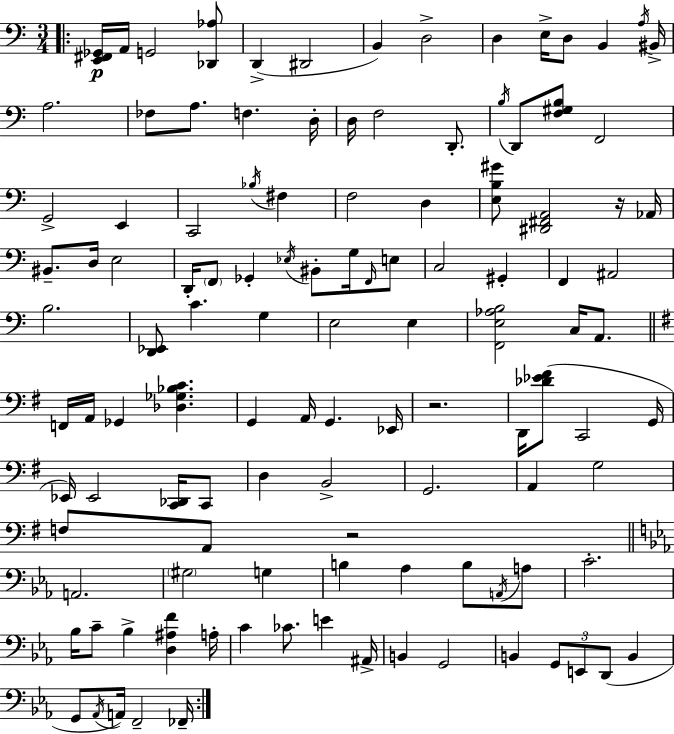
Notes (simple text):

[E2,F#2,Gb2]/s A2/s G2/h [Db2,Ab3]/e D2/q D#2/h B2/q D3/h D3/q E3/s D3/e B2/q {A3/s} B#2/s A3/h. Fb3/e A3/e. F3/q. D3/s D3/s F3/h D2/e. {B3/s} D2/e [F3,G#3,B3]/e F2/h G2/h E2/q C2/h {Bb3/s} F#3/q F3/h D3/q [E3,B3,G#4]/e [D#2,F#2,A2]/h R/s Ab2/s B#2/e. D3/s E3/h D2/s F2/e Gb2/q {Eb3/s} B#2/e G3/s {F2/s} E3/e C3/h G#2/q F2/q A#2/h B3/h. [D2,Eb2]/e C4/q. G3/q E3/h E3/q [F2,E3,Ab3,B3]/h C3/s A2/e. F2/s A2/s Gb2/q [Db3,Gb3,Bb3,C4]/q. G2/q A2/s G2/q. Eb2/s R/h. D2/s [Db4,Eb4,F#4]/e C2/h G2/s Eb2/s Eb2/h [C2,Db2]/s C2/e D3/q B2/h G2/h. A2/q G3/h F3/e A2/e R/h A2/h. G#3/h G3/q B3/q Ab3/q B3/e {A2/s} A3/e C4/h. Bb3/s C4/e Bb3/q [D3,A#3,F4]/q A3/s C4/q Cb4/e. E4/q A#2/s B2/q G2/h B2/q 3(G2/e E2/e D2/e) B2/q G2/e {Ab2/s} A2/s F2/h Fb2/s